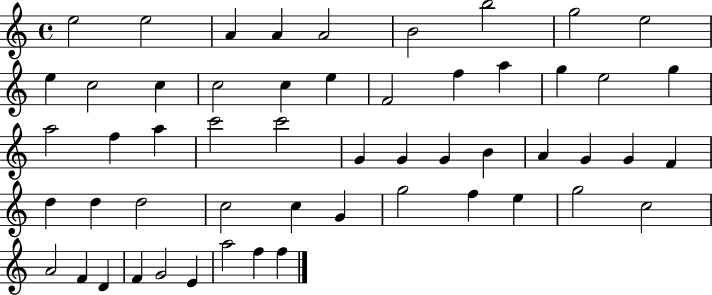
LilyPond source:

{
  \clef treble
  \time 4/4
  \defaultTimeSignature
  \key c \major
  e''2 e''2 | a'4 a'4 a'2 | b'2 b''2 | g''2 e''2 | \break e''4 c''2 c''4 | c''2 c''4 e''4 | f'2 f''4 a''4 | g''4 e''2 g''4 | \break a''2 f''4 a''4 | c'''2 c'''2 | g'4 g'4 g'4 b'4 | a'4 g'4 g'4 f'4 | \break d''4 d''4 d''2 | c''2 c''4 g'4 | g''2 f''4 e''4 | g''2 c''2 | \break a'2 f'4 d'4 | f'4 g'2 e'4 | a''2 f''4 f''4 | \bar "|."
}